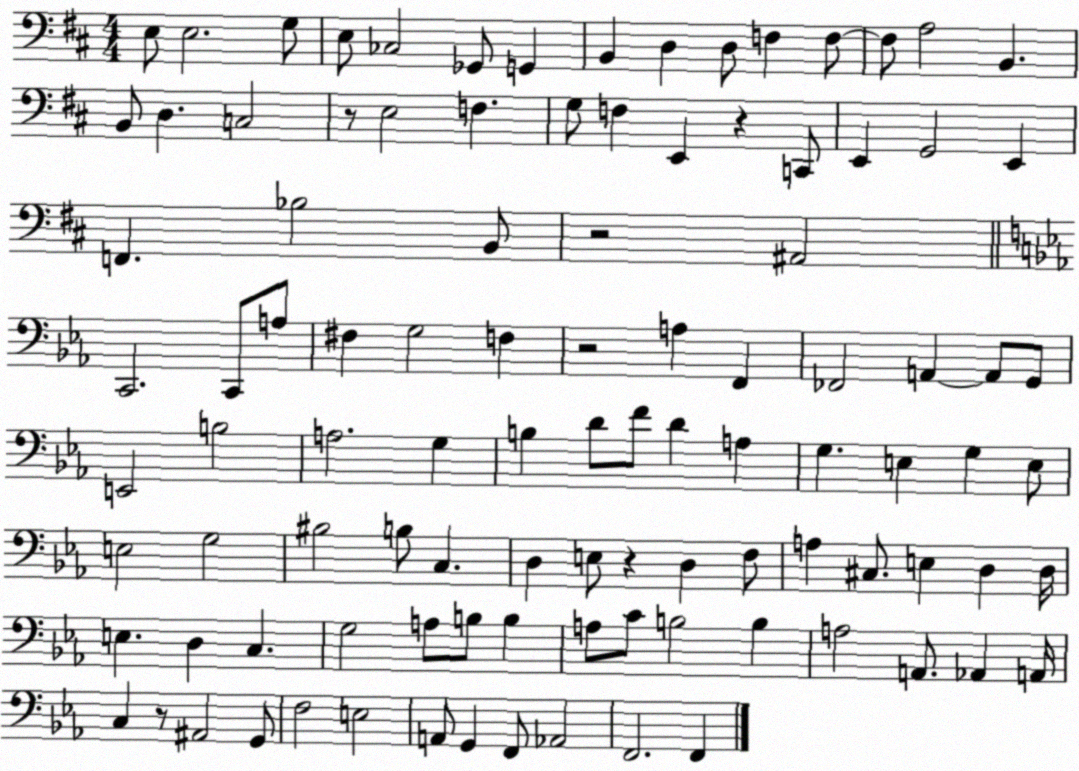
X:1
T:
M:4/4
L:1/8
K:D clef=bass
E, E,6 G, | E, _C,4 _G,, =G,,2 | B,,2 D,2 D, =F,2 =F,- | =F, A,4 B,,3 |
B,, D,3 =C,4 | z E,4 =F,3 | G, =F,2 E,,2 z2 =C,, | E,,2 G,,4 E,,2 |
=F,,3 _B,4 =B,, | z4 ^A,,4 ||
K:Cm clef=bass
C,,6 C,, =A, | ^F,2 G,4 =F,2 | z4 =A,2 F,,2 | _F,,4 =A,,2- =A,, G,, |
=E,,4 =B,4 | =A,6 G,2 | =B,2 D F D2 =A,2 | G,3 =E,2 G,2 =E, |
=E,4 G,4 | ^B,4 =B, C,3 | D,2 =E, z2 D,2 F, | =A,2 ^C,3/2 =E,2 D,2 D,/2 |
=E,3 D,2 C,3 | G,4 =A, =B, =B,2 | =A, C =B,4 =B,2 | =A,4 =A,,3/2 _A,,2 =A,,/2 |
C,2 z ^A,,4 G,, | F,4 =E,4 | =A,, G,,2 F,, _A,,4 | F,,6 F,,2 |]